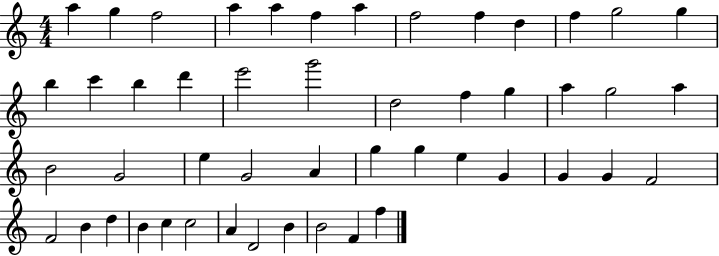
A5/q G5/q F5/h A5/q A5/q F5/q A5/q F5/h F5/q D5/q F5/q G5/h G5/q B5/q C6/q B5/q D6/q E6/h G6/h D5/h F5/q G5/q A5/q G5/h A5/q B4/h G4/h E5/q G4/h A4/q G5/q G5/q E5/q G4/q G4/q G4/q F4/h F4/h B4/q D5/q B4/q C5/q C5/h A4/q D4/h B4/q B4/h F4/q F5/q